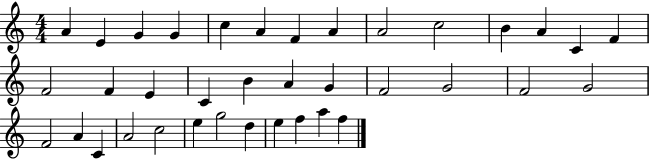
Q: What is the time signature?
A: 4/4